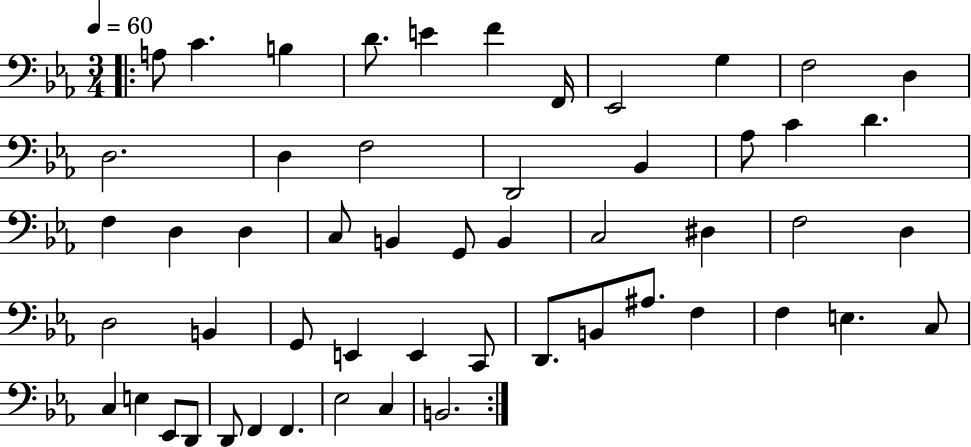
{
  \clef bass
  \numericTimeSignature
  \time 3/4
  \key ees \major
  \tempo 4 = 60
  \repeat volta 2 { \bar ".|:" a8 c'4. b4 | d'8. e'4 f'4 f,16 | ees,2 g4 | f2 d4 | \break d2. | d4 f2 | d,2 bes,4 | aes8 c'4 d'4. | \break f4 d4 d4 | c8 b,4 g,8 b,4 | c2 dis4 | f2 d4 | \break d2 b,4 | g,8 e,4 e,4 c,8 | d,8. b,8 ais8. f4 | f4 e4. c8 | \break c4 e4 ees,8 d,8 | d,8 f,4 f,4. | ees2 c4 | b,2. | \break }
}